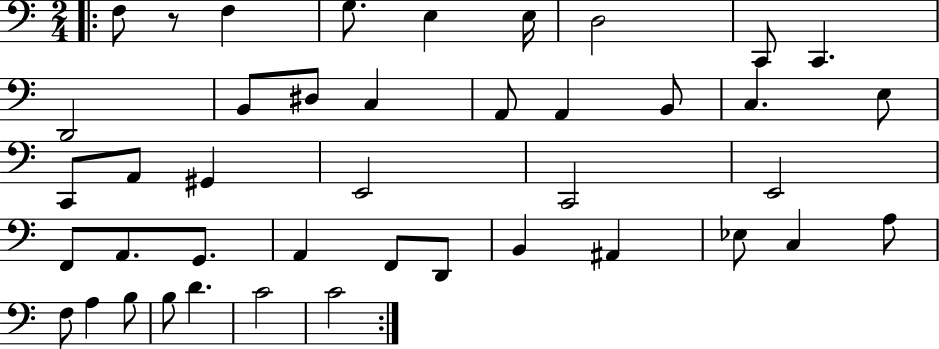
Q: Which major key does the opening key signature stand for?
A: C major